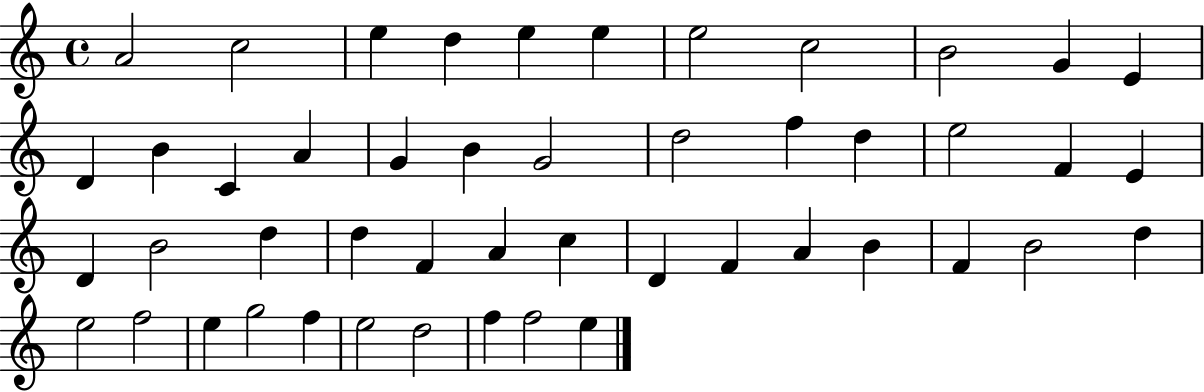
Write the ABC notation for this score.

X:1
T:
M:C
L:1/8
K:C
A4 c4 | e2 d2 e2 e2 | e4 c4 | B4 G2 E2 |
D2 B2 C2 A2 | G2 B2 G4 | d4 f2 d2 | e4 F2 E2 |
D2 B4 d2 | d2 F2 A2 c2 | D2 F2 A2 B2 | F2 B4 d2 |
e4 f4 | e2 g4 f2 | e4 d4 | f2 f4 e2 |]